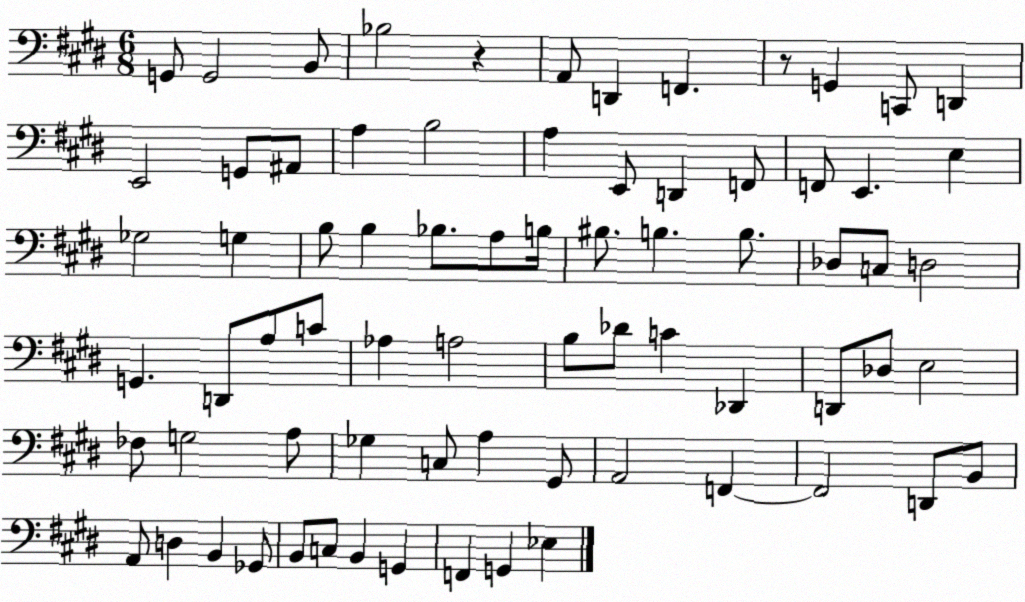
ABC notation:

X:1
T:
M:6/8
L:1/8
K:E clef=bass
=G,, =G,,4 B,, | _B,4 z2 | A,, =D,,2 =F,,3 | z =G,,2 =C,, =D,,2 |
E,,4 =G,, ^A,, | A,2 B,4 | A,2 E,, =D,,2 =F,, | =F,, E,,3 E,2 |
_G,4 =G,2 | B, B,2 _B,3/2 A, =B,/2 | ^B,3/2 =B,3 =B,3/2 | _D, =C, =D,4 |
=G,,3 =D,, A, =C | _A,2 =A,4 | B, _D =C2 _D,,2 | =D,, _D, E,4 |
_F, =G,4 A, | _G,2 =C, A,2 ^G,, | A,,4 =F,,2- | =F,,4 =D,, B,, |
A,, =D,2 B,,2 _G,, | B,, =C, B,,2 =G,,2 | =F,,2 =G,,2 _E,2 |]